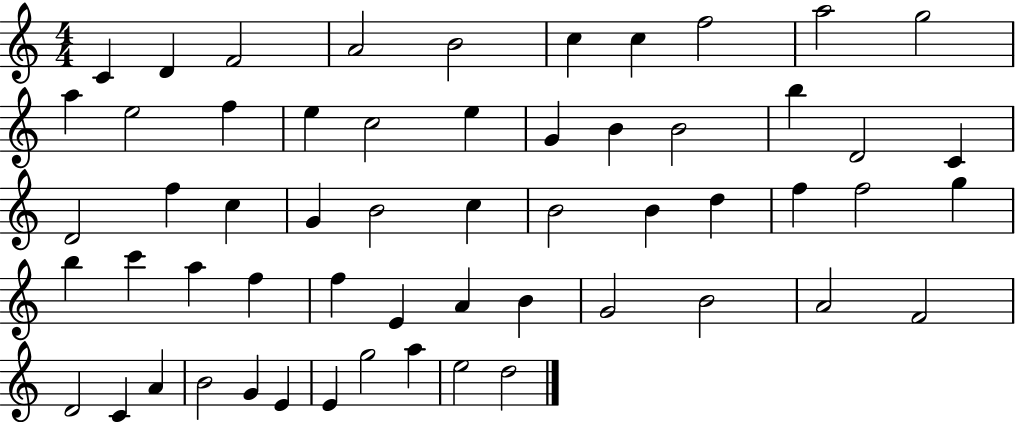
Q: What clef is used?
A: treble